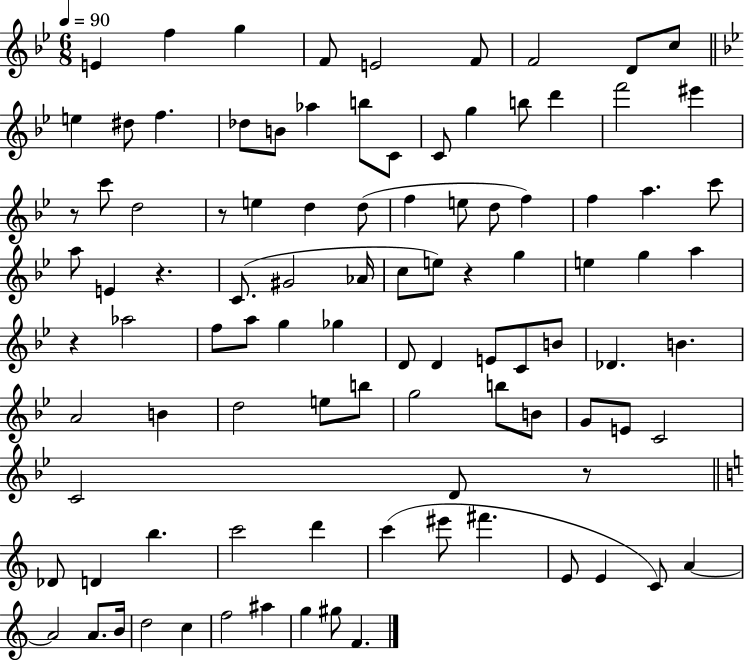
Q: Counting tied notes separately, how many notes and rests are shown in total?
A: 99